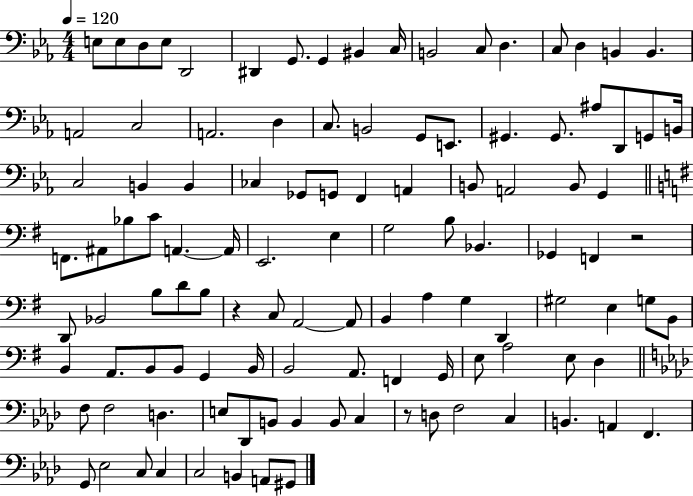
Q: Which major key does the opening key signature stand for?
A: Eb major